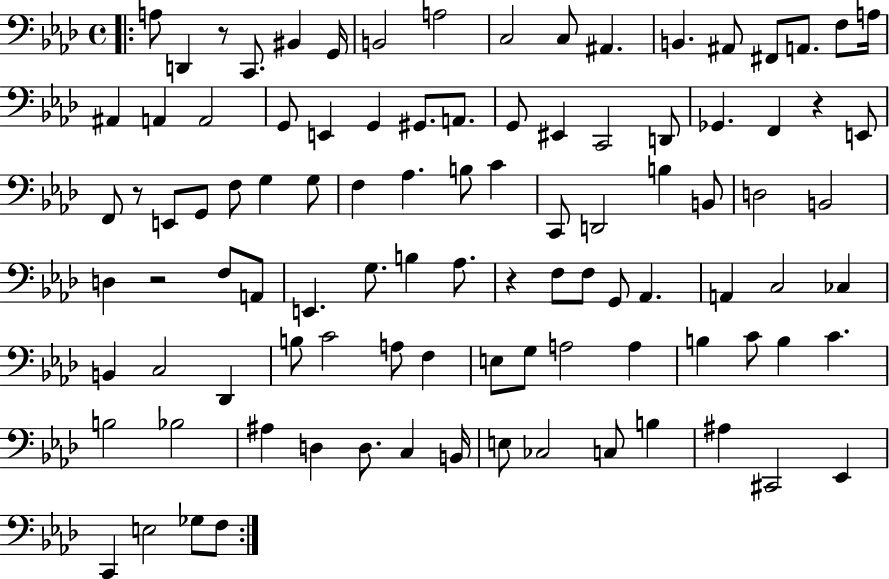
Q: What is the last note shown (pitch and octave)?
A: F3